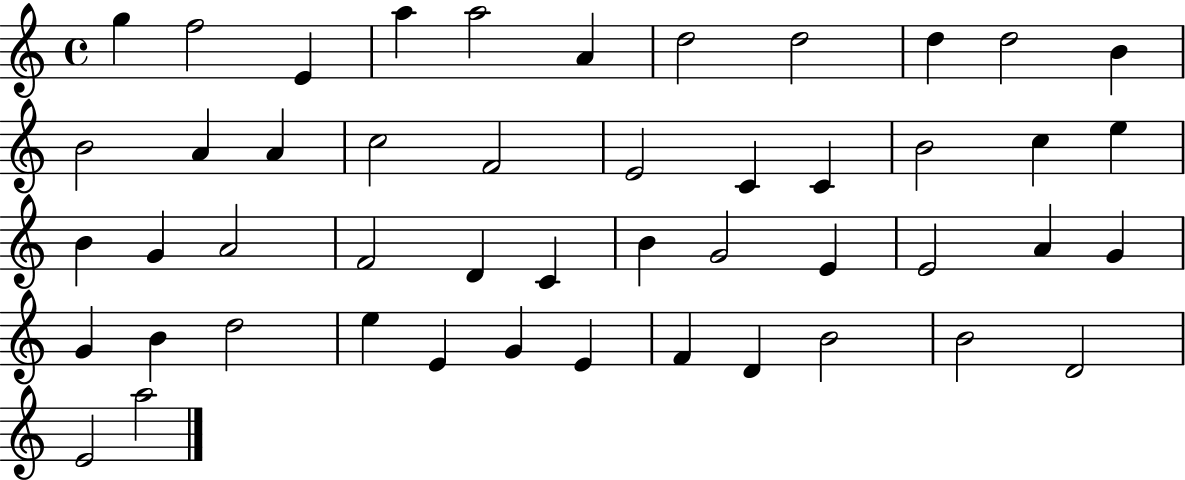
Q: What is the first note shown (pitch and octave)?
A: G5